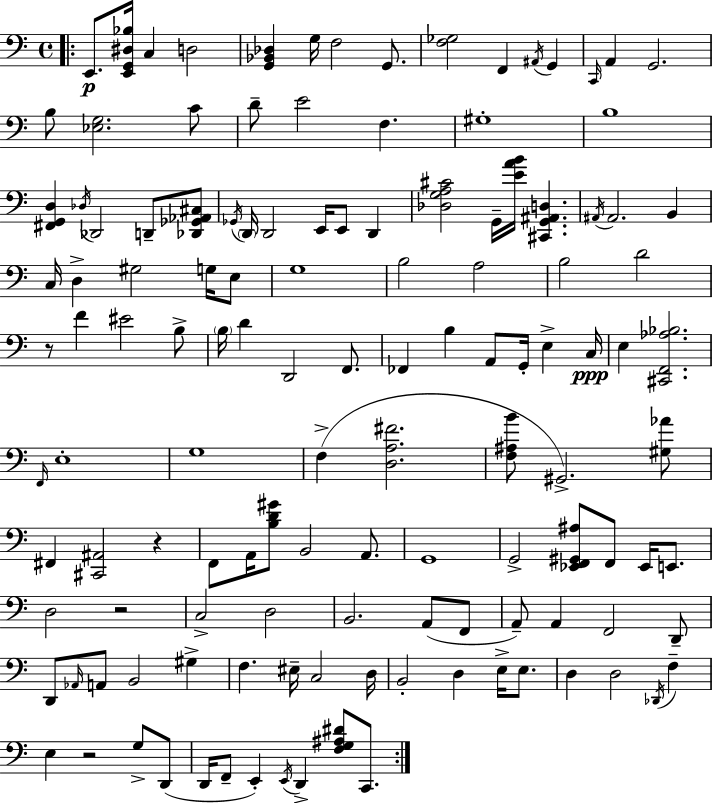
{
  \clef bass
  \time 4/4
  \defaultTimeSignature
  \key c \major
  \repeat volta 2 { \bar ".|:" e,8.\p <e, g, dis bes>16 c4 d2 | <g, bes, des>4 g16 f2 g,8. | <f ges>2 f,4 \acciaccatura { ais,16 } g,4 | \grace { c,16 } a,4 g,2. | \break b8 <ees g>2. c'8 | d'8-- e'2 f4. | gis1-. | b1 | \break <fis, g, d>4 \acciaccatura { des16 } des,2 d,8-- <des, ges, aes, cis>8 | \acciaccatura { ges,16 } \parenthesize d,16 d,2 e,16 e,8 d,4 | <des g a cis'>2 g,16-- <e' a' b'>16 <cis, g, ais, d>4. | \acciaccatura { ais,16 } ais,2. b,4 | \break c16 d4-> gis2 g16 e8 | g1 | b2 a2 | b2 d'2 | \break r8 f'4 eis'2 b8-> | \parenthesize b16 d'4 d,2 f,8. | fes,4 b4 a,8 g,16-. e4-> c16\ppp | e4 <cis, f, aes bes>2. | \break \grace { f,16 } e1-. | g1 | f4->( <d a fis'>2. | <f ais b'>8 gis,2.->) <gis aes'>8 | \break fis,4 <cis, ais,>2 r4 | f,8 a,16 <b d' gis'>8 b,2 a,8. | g,1 | g,2-> <ees, f, gis, ais>8 f,8 ees,16 e,8. | \break d2 r2 | c2-> d2 | b,2. a,8( f,8 | a,8--) a,4 f,2 d,8-- | \break d,8 \grace { aes,16 } a,8 b,2 gis4-> | f4. eis16-- c2 d16 | b,2-. d4 e16-> e8. | d4 d2 \acciaccatura { des,16 } f4-- | \break e4 r2 g8-> d,8( | d,16 f,8-- e,4-.) \acciaccatura { e,16 } d,4-> <f g ais dis'>8 c,8. | }
}